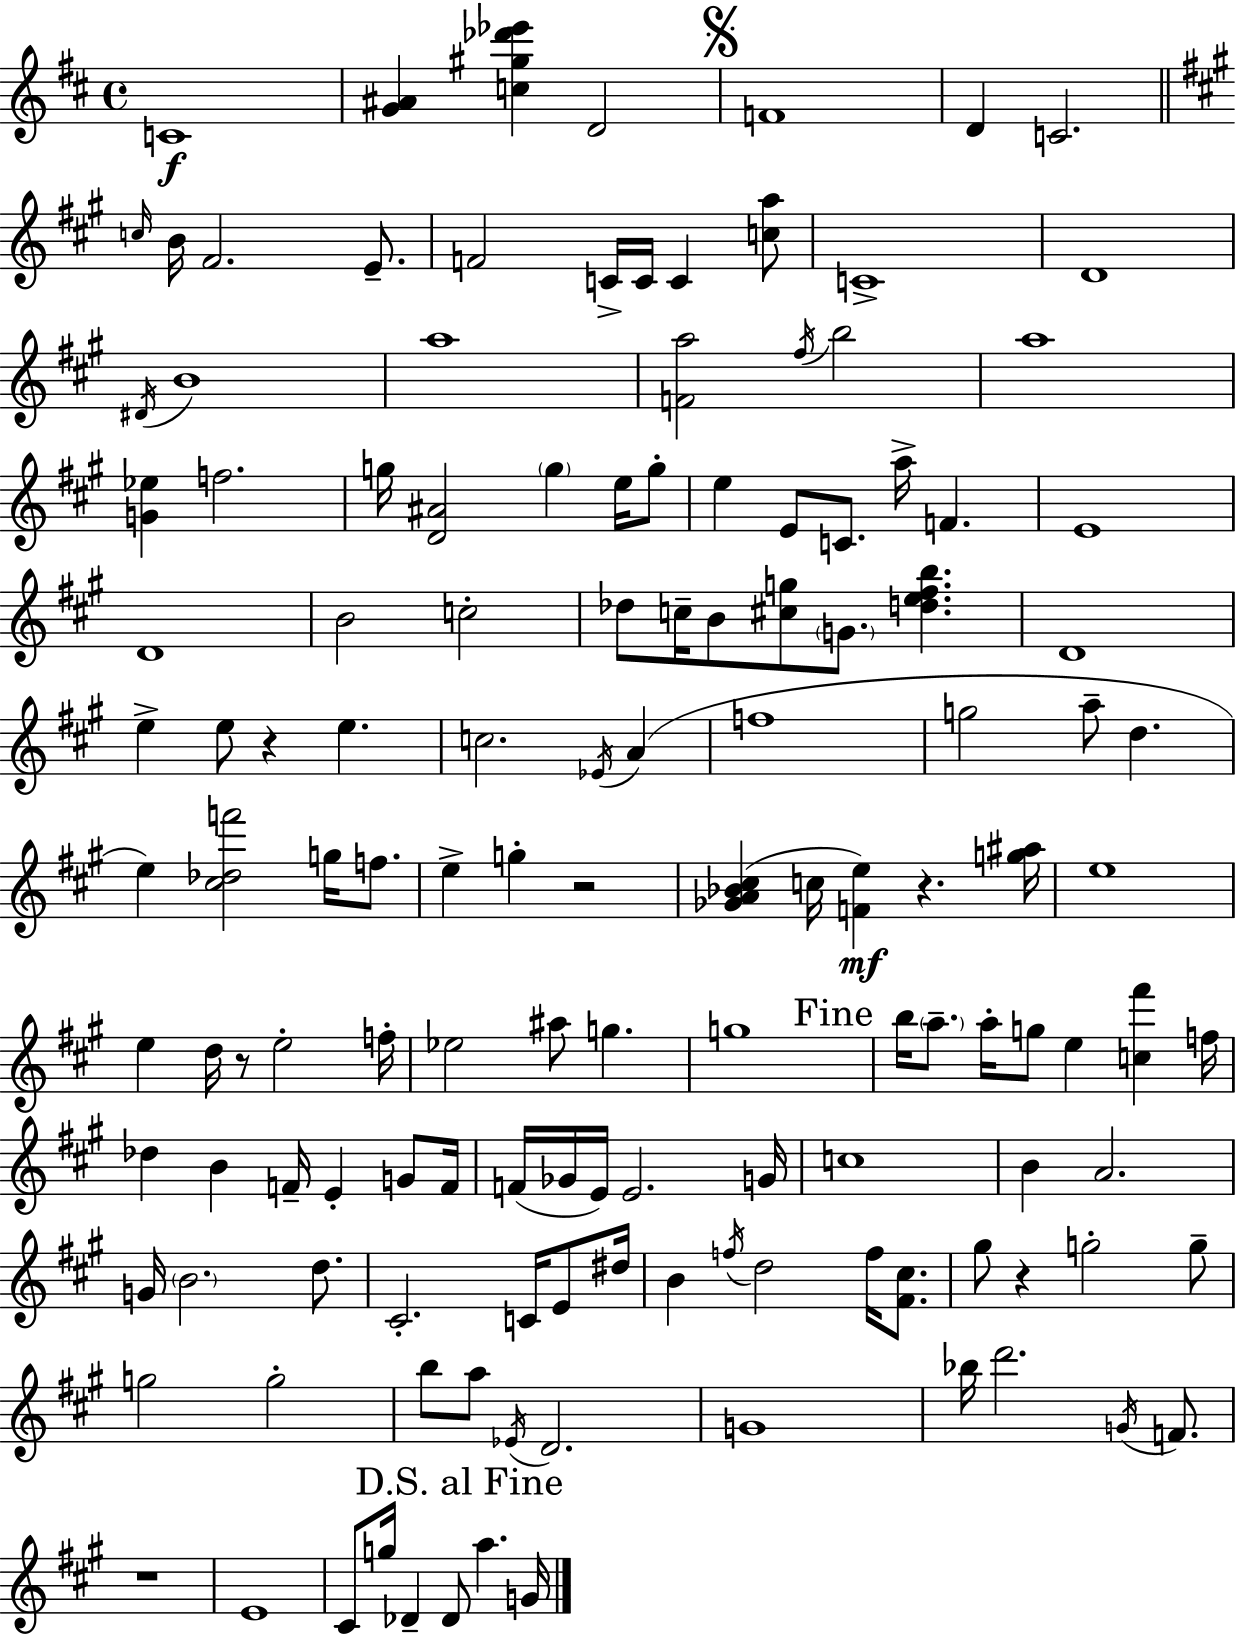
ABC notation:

X:1
T:
M:C
L:1/8
K:D
!f!=C8 | [G^A]2 [=c^g_d'_e']2 =D4 !segno!| =F8 | D2 =C6 ||
K:A
{=c/2} B/2 F6 !tenuto!E3/2 | =F4 !accent!=C/2 =C/2 =C2 [=ca] | !accent!=C8 | D8 |
{/^D/2} B8 | a8 | [=Fa]4 {/^f/2} b4 | a8 |
[=G_e]2 =f6 | =g/2 [D^A]4 =g2 e/2 .=g | e2 E =C3/2 !accent!a/2 =F3 | E8 |
D8 | B4 .=c4 | _d !tenuto!=c/2 B [^c=g] =G3/2 [=defb]3 | D8 |
!accent!e2 e z2 e3 | =c6 {/_E/2} (A2 | =f8 | =g4 !tenuto!a d3 |
e2) [c_d=f']4 =g/2 =f3/2 | !accent!e2 .=g2 z4 | ([_GA_Bc]2 =c/2 !mf![=Fe]2) z3 [=g^a]/2 | e8 |
e2 d/2 z .e4 .=f/2 | _e4 ^a =g3 | =g8 "^Fine"| b/2 !tenuto!a3/2 .a/2 =g e2 [=cf']2 =f/2 |
_d2 B2 !tenuto!=F/2 .E2 =G =F/2 | (=F/2 _G/2 E/2) E6 =G/2 | =c8 | B2 A6 |
=G/2 B6 d3/2 | .C6 =C/2 E ^d/2 | B2 {/=f/2} d4 =f/2 [^Fc]3/2 | g z2 .=g4 !tenuto!=g |
=g4 .=g4 | b a {/_E/2} D6 | =G8 | _b/2 d'6 {/=G/2} =F3/2 |
z8 | E8 | C =g/2 !tenuto!_D2 _D a3 =G/2 "^D.S. al Fine"|]